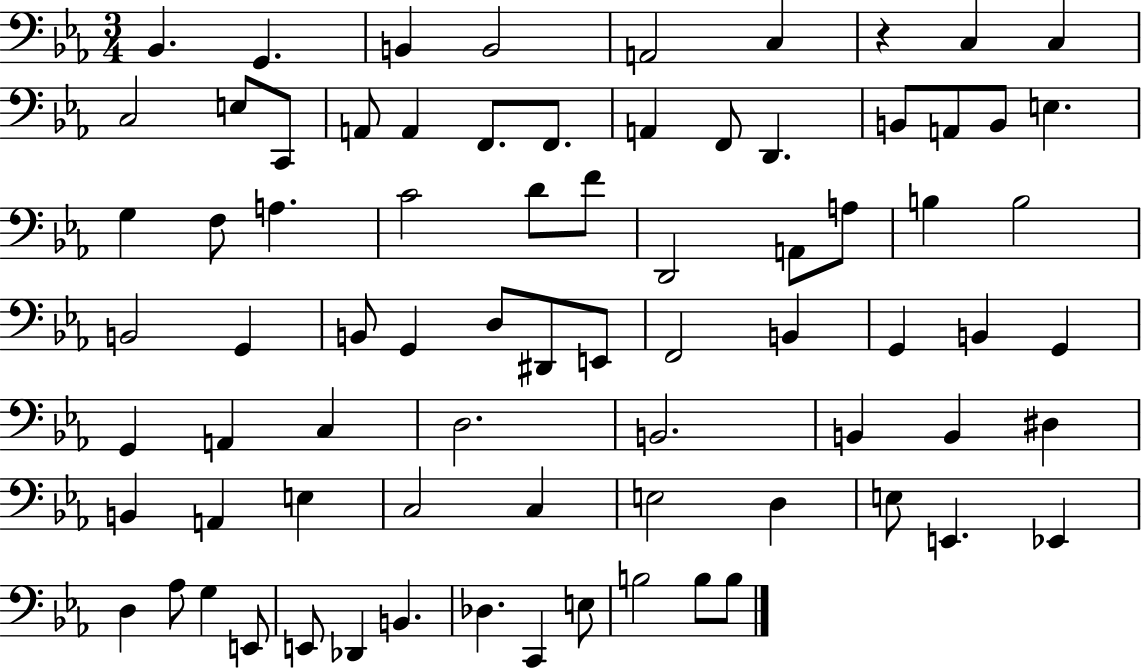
{
  \clef bass
  \numericTimeSignature
  \time 3/4
  \key ees \major
  bes,4. g,4. | b,4 b,2 | a,2 c4 | r4 c4 c4 | \break c2 e8 c,8 | a,8 a,4 f,8. f,8. | a,4 f,8 d,4. | b,8 a,8 b,8 e4. | \break g4 f8 a4. | c'2 d'8 f'8 | d,2 a,8 a8 | b4 b2 | \break b,2 g,4 | b,8 g,4 d8 dis,8 e,8 | f,2 b,4 | g,4 b,4 g,4 | \break g,4 a,4 c4 | d2. | b,2. | b,4 b,4 dis4 | \break b,4 a,4 e4 | c2 c4 | e2 d4 | e8 e,4. ees,4 | \break d4 aes8 g4 e,8 | e,8 des,4 b,4. | des4. c,4 e8 | b2 b8 b8 | \break \bar "|."
}